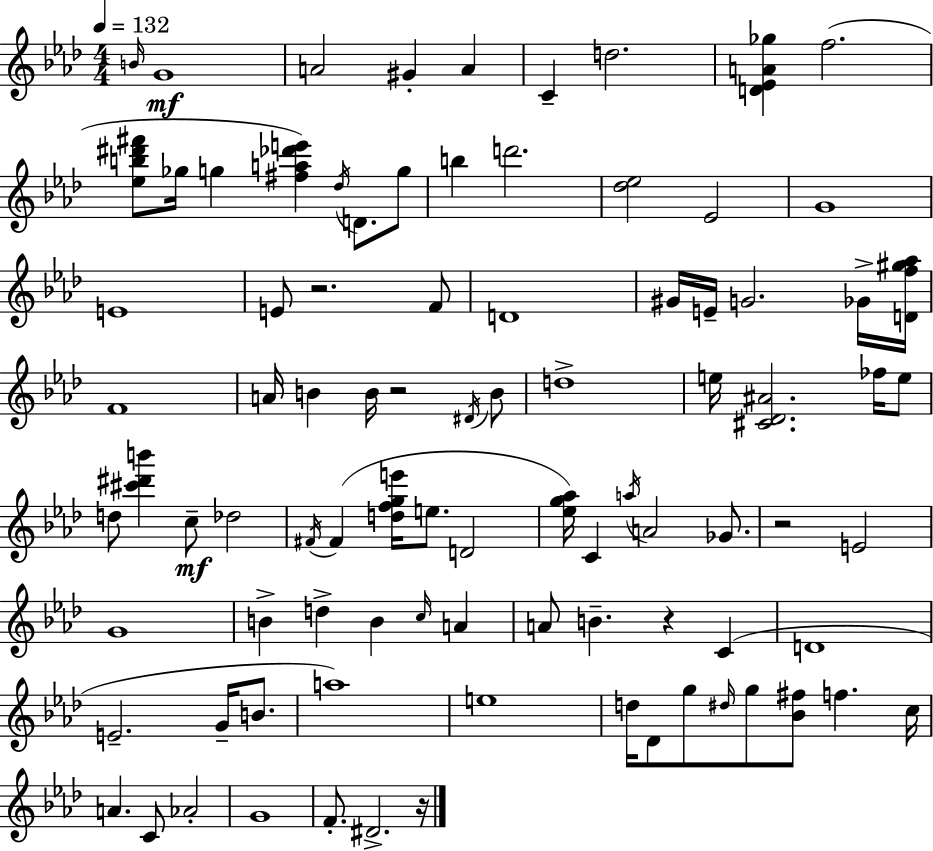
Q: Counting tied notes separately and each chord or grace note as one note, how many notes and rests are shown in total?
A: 90